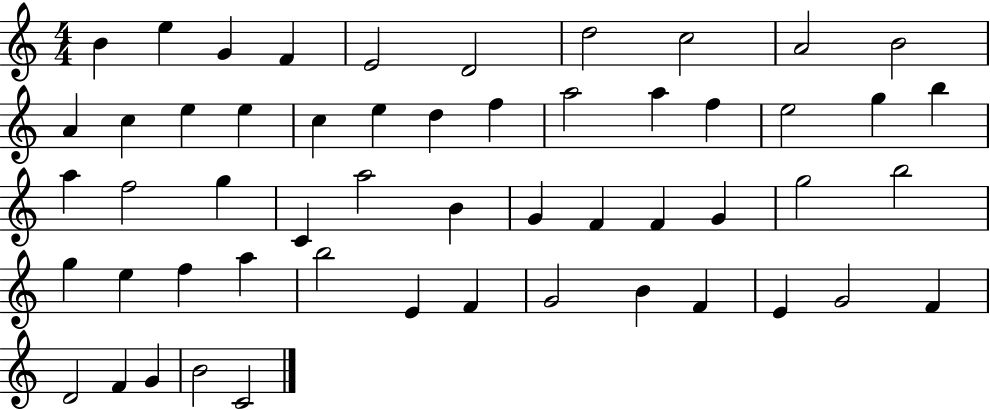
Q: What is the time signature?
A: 4/4